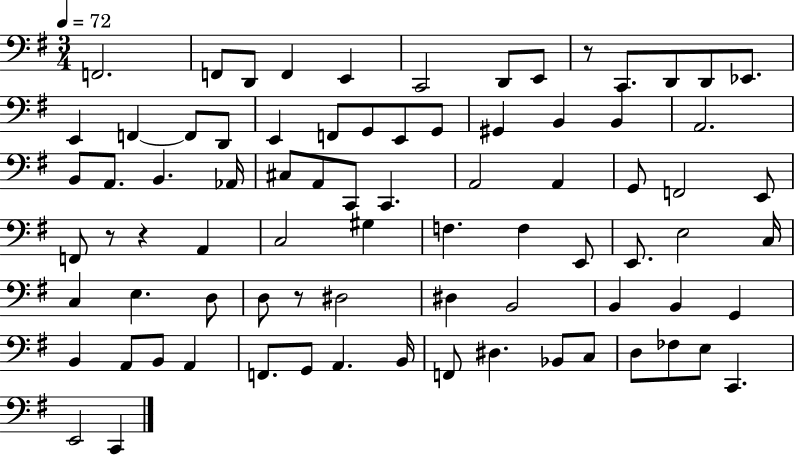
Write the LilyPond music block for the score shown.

{
  \clef bass
  \numericTimeSignature
  \time 3/4
  \key g \major
  \tempo 4 = 72
  f,2. | f,8 d,8 f,4 e,4 | c,2 d,8 e,8 | r8 c,8. d,8 d,8 ees,8. | \break e,4 f,4~ f,8 d,8 | e,4 f,8 g,8 e,8 g,8 | gis,4 b,4 b,4 | a,2. | \break b,8 a,8. b,4. aes,16 | cis8 a,8 c,8 c,4. | a,2 a,4 | g,8 f,2 e,8 | \break f,8 r8 r4 a,4 | c2 gis4 | f4. f4 e,8 | e,8. e2 c16 | \break c4 e4. d8 | d8 r8 dis2 | dis4 b,2 | b,4 b,4 g,4 | \break b,4 a,8 b,8 a,4 | f,8. g,8 a,4. b,16 | f,8 dis4. bes,8 c8 | d8 fes8 e8 c,4. | \break e,2 c,4 | \bar "|."
}